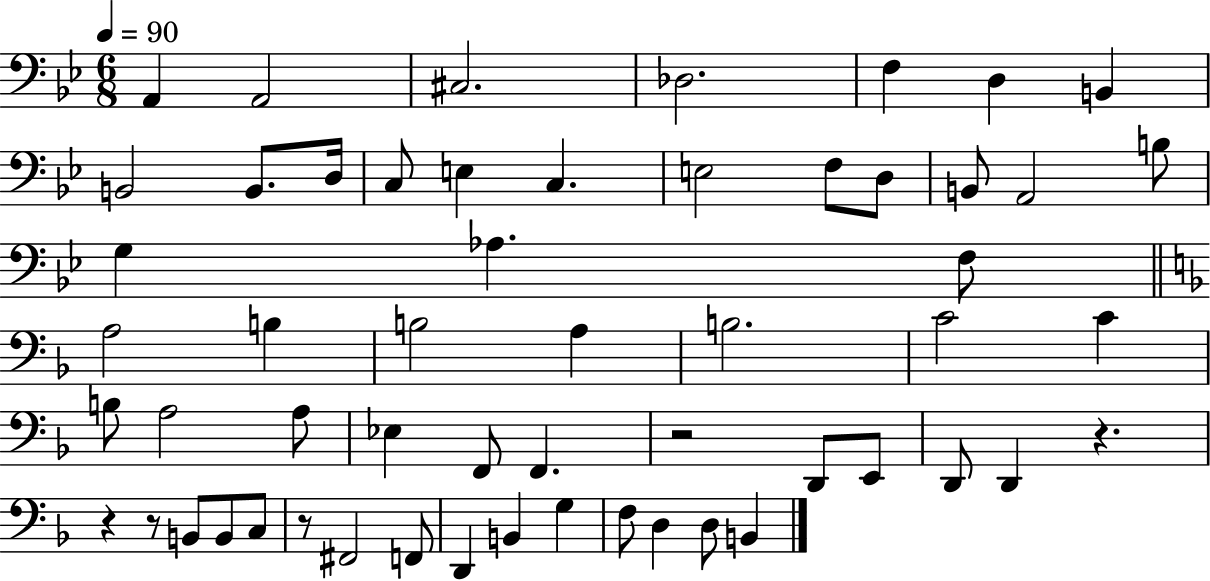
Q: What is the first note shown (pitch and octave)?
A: A2